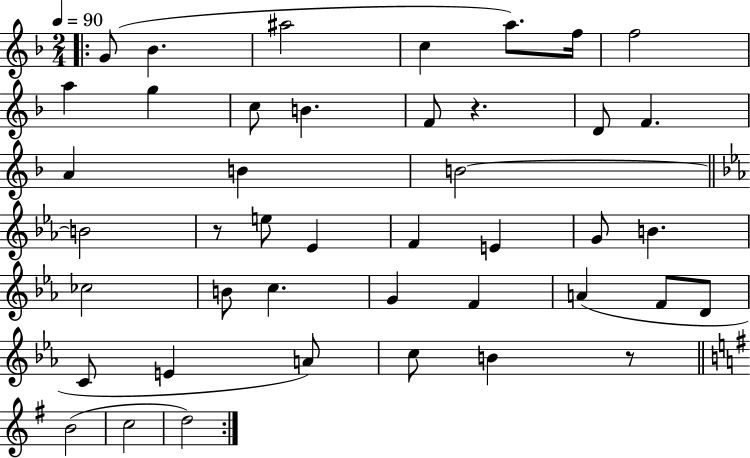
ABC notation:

X:1
T:
M:2/4
L:1/8
Q:1/4=90
K:F
|: (G B3 | ^a4 | c2 a3/2) f/2 | f4 |
a2 g2 | c =B3 | F z3 | D F3 |
A2 =B2 | =B4- ||
K:Eb
=B4 | z =e _E2 | F2 =E2 | G =B3 |
_c4 | =B c3 | G2 F2 | (=A2 F D |
C =E2 =A) | c =B2 z ||
K:Em
(B4 | c4 | d4) :|